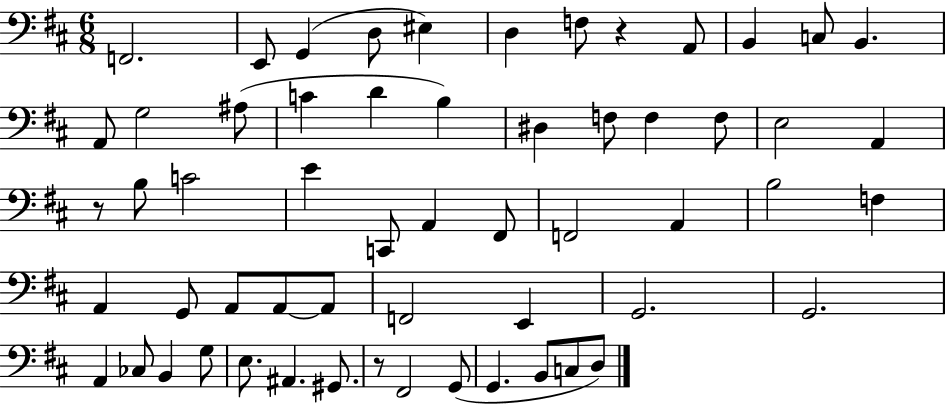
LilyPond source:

{
  \clef bass
  \numericTimeSignature
  \time 6/8
  \key d \major
  f,2. | e,8 g,4( d8 eis4) | d4 f8 r4 a,8 | b,4 c8 b,4. | \break a,8 g2 ais8( | c'4 d'4 b4) | dis4 f8 f4 f8 | e2 a,4 | \break r8 b8 c'2 | e'4 c,8 a,4 fis,8 | f,2 a,4 | b2 f4 | \break a,4 g,8 a,8 a,8~ a,8 | f,2 e,4 | g,2. | g,2. | \break a,4 ces8 b,4 g8 | e8. ais,4. gis,8. | r8 fis,2 g,8( | g,4. b,8 c8 d8) | \break \bar "|."
}